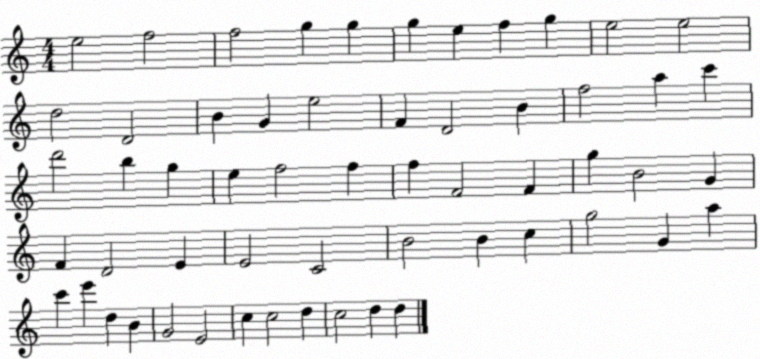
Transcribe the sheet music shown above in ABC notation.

X:1
T:
M:4/4
L:1/8
K:C
e4 f4 | f4 g2 g2 | g2 e2 f2 g2 | e4 e4 |
d4 D4 | B2 G2 e4 | F2 D4 B2 | f4 a2 c'2 |
d'4 b2 g2 | e2 f4 f2 | f2 F4 F2 | g2 B4 G2 |
F2 D4 E2 | E4 C4 | B4 B2 c2 | g4 G2 a2 |
c'2 e'2 d2 B2 | G4 E4 | c2 c4 d2 | c4 d2 d2 |]